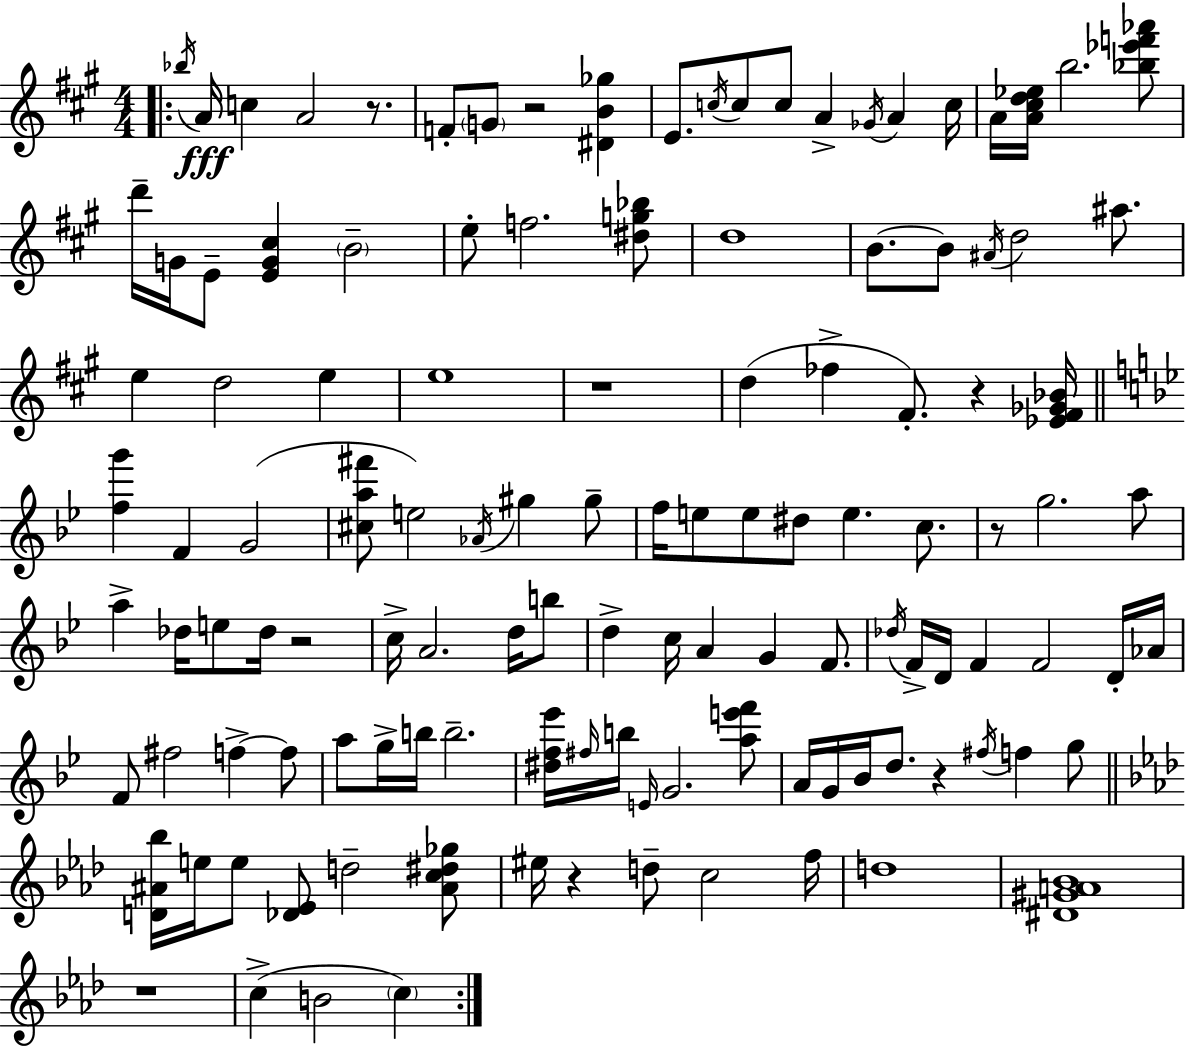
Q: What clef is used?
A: treble